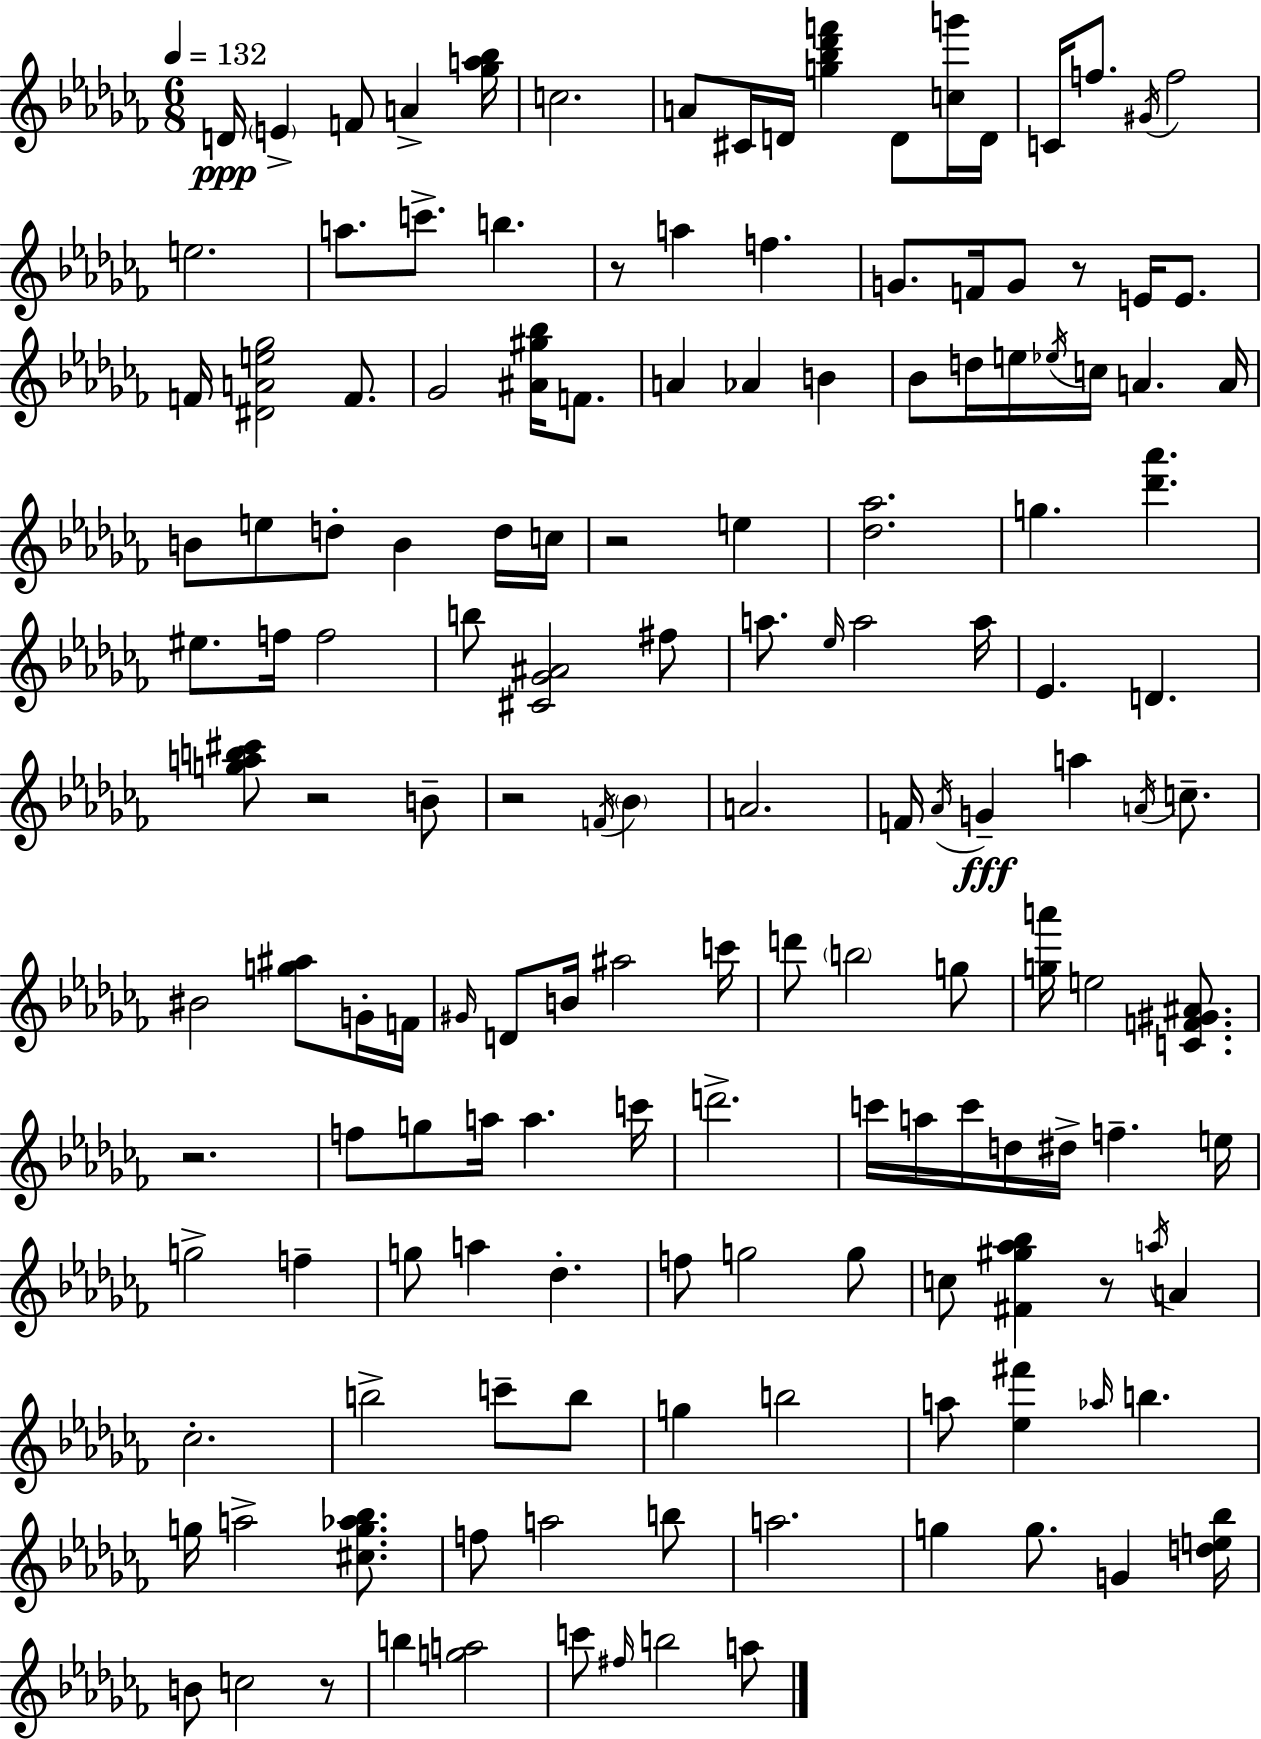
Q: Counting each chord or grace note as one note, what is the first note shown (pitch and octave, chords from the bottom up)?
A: D4